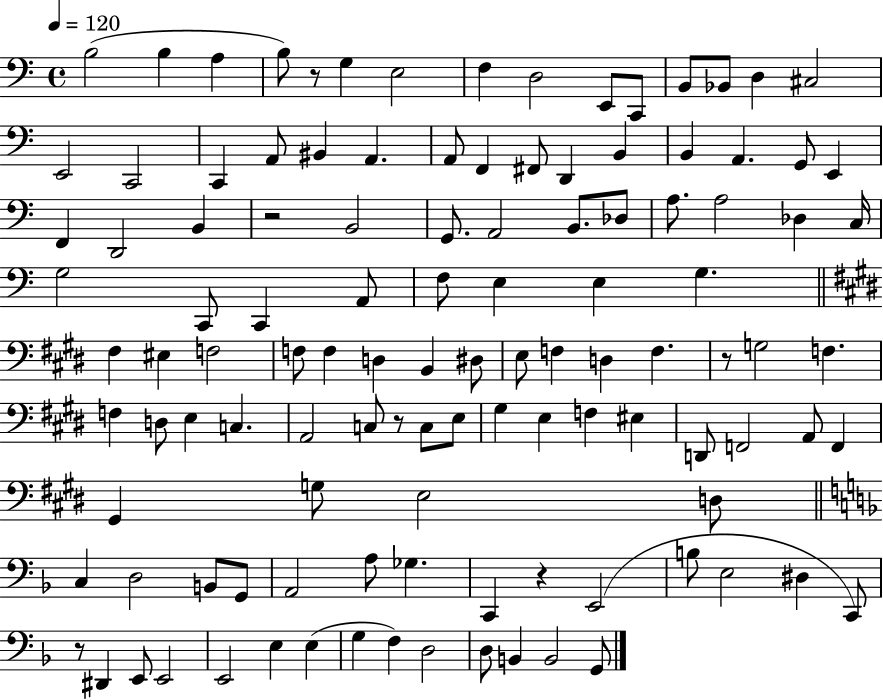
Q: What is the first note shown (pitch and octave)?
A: B3